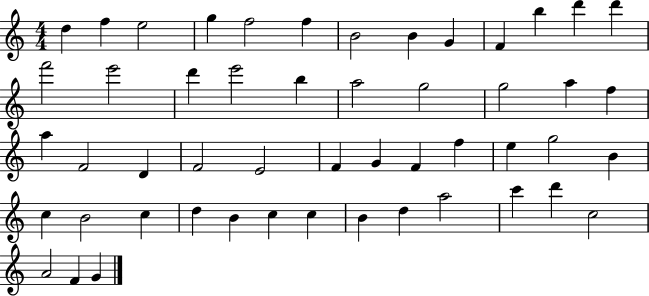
X:1
T:
M:4/4
L:1/8
K:C
d2 f2 e4 | g2 f4 f2 | B4 B2 G2 | F2 b2 d'2 d'2 |
f'4 e'4 | d'2 e'4 b2 | a4 g4 | g4 a2 f2 |
a2 F4 D2 | F4 E4 | F2 G2 F2 f2 | e2 g4 B2 |
c2 B4 c2 | d2 B2 c2 c2 | B2 d2 a4 | c'2 d'2 c4 |
A4 F2 G2 |]